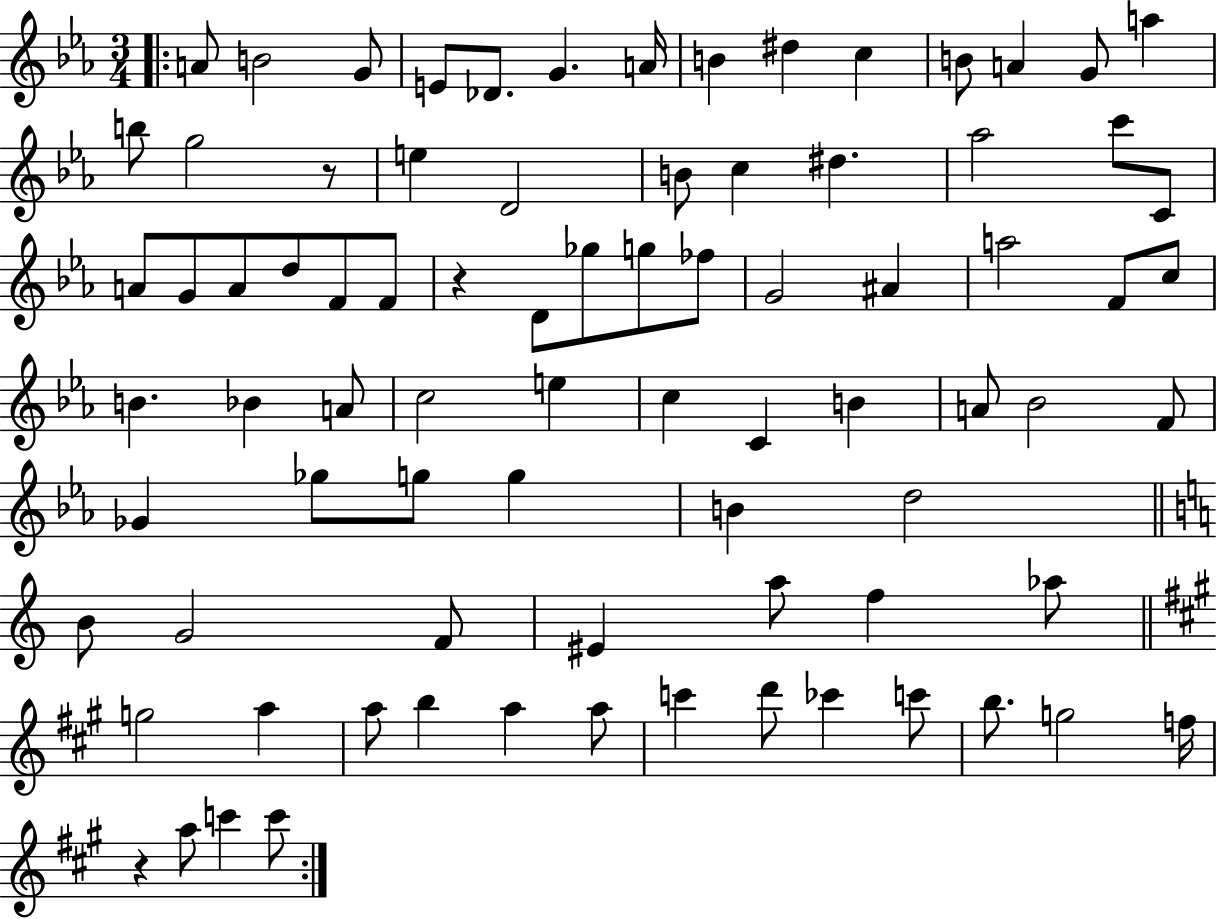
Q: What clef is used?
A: treble